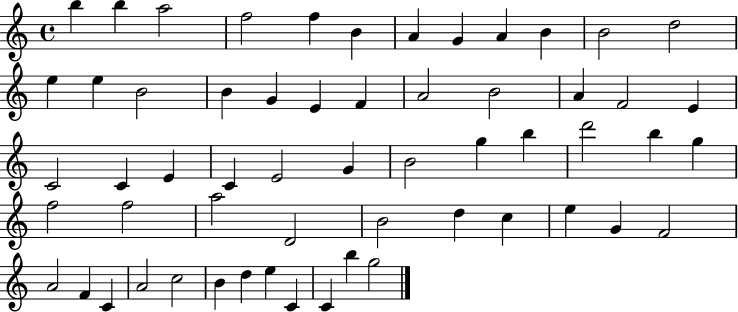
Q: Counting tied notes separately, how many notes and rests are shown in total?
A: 58